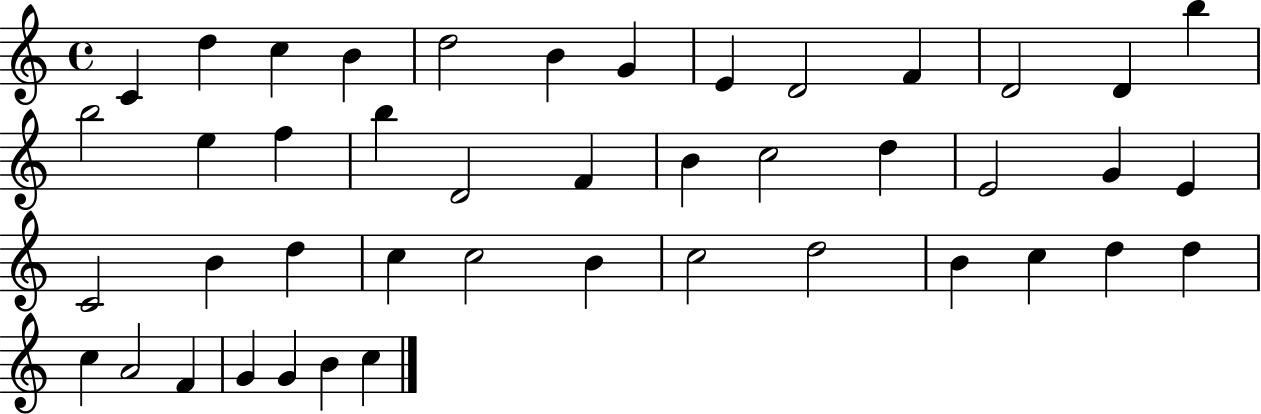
{
  \clef treble
  \time 4/4
  \defaultTimeSignature
  \key c \major
  c'4 d''4 c''4 b'4 | d''2 b'4 g'4 | e'4 d'2 f'4 | d'2 d'4 b''4 | \break b''2 e''4 f''4 | b''4 d'2 f'4 | b'4 c''2 d''4 | e'2 g'4 e'4 | \break c'2 b'4 d''4 | c''4 c''2 b'4 | c''2 d''2 | b'4 c''4 d''4 d''4 | \break c''4 a'2 f'4 | g'4 g'4 b'4 c''4 | \bar "|."
}